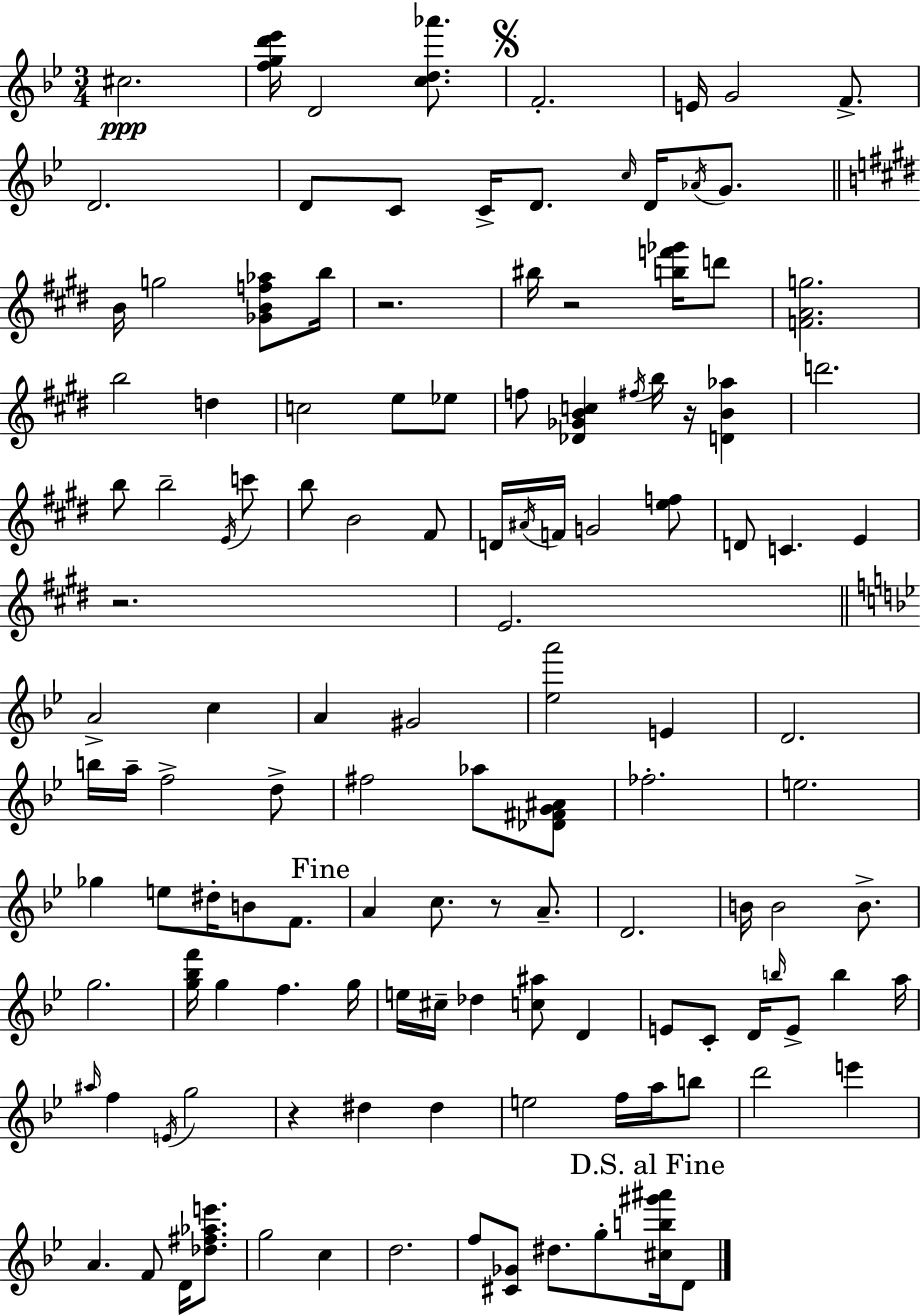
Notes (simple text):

C#5/h. [F5,G5,D6,Eb6]/s D4/h [C5,D5,Ab6]/e. F4/h. E4/s G4/h F4/e. D4/h. D4/e C4/e C4/s D4/e. {C5/s} D4/s {Ab4/s} G4/e. B4/s G5/h [Gb4,B4,F5,Ab5]/e B5/s R/h. B#5/s R/h [B5,F6,Gb6]/s D6/e [F4,A4,G5]/h. B5/h D5/q C5/h E5/e Eb5/e F5/e [Db4,Gb4,B4,C5]/q {F#5/s} B5/s R/s [D4,B4,Ab5]/q D6/h. B5/e B5/h {E4/s} C6/e B5/e B4/h F#4/e D4/s {A#4/s} F4/s G4/h [E5,F5]/e D4/e C4/q. E4/q R/h. E4/h. A4/h C5/q A4/q G#4/h [Eb5,A6]/h E4/q D4/h. B5/s A5/s F5/h D5/e F#5/h Ab5/e [Db4,F#4,G4,A#4]/e Fb5/h. E5/h. Gb5/q E5/e D#5/s B4/e F4/e. A4/q C5/e. R/e A4/e. D4/h. B4/s B4/h B4/e. G5/h. [G5,Bb5,F6]/s G5/q F5/q. G5/s E5/s C#5/s Db5/q [C5,A#5]/e D4/q E4/e C4/e D4/s {B5/s} E4/e B5/q A5/s {A#5/s} F5/q {E4/s} G5/h R/q D#5/q D#5/q E5/h F5/s A5/s B5/e D6/h E6/q A4/q. F4/e D4/s [Db5,F#5,Ab5,E6]/e. G5/h C5/q D5/h. F5/e [C#4,Gb4]/e D#5/e. G5/e [C#5,B5,G#6,A#6]/s D4/e